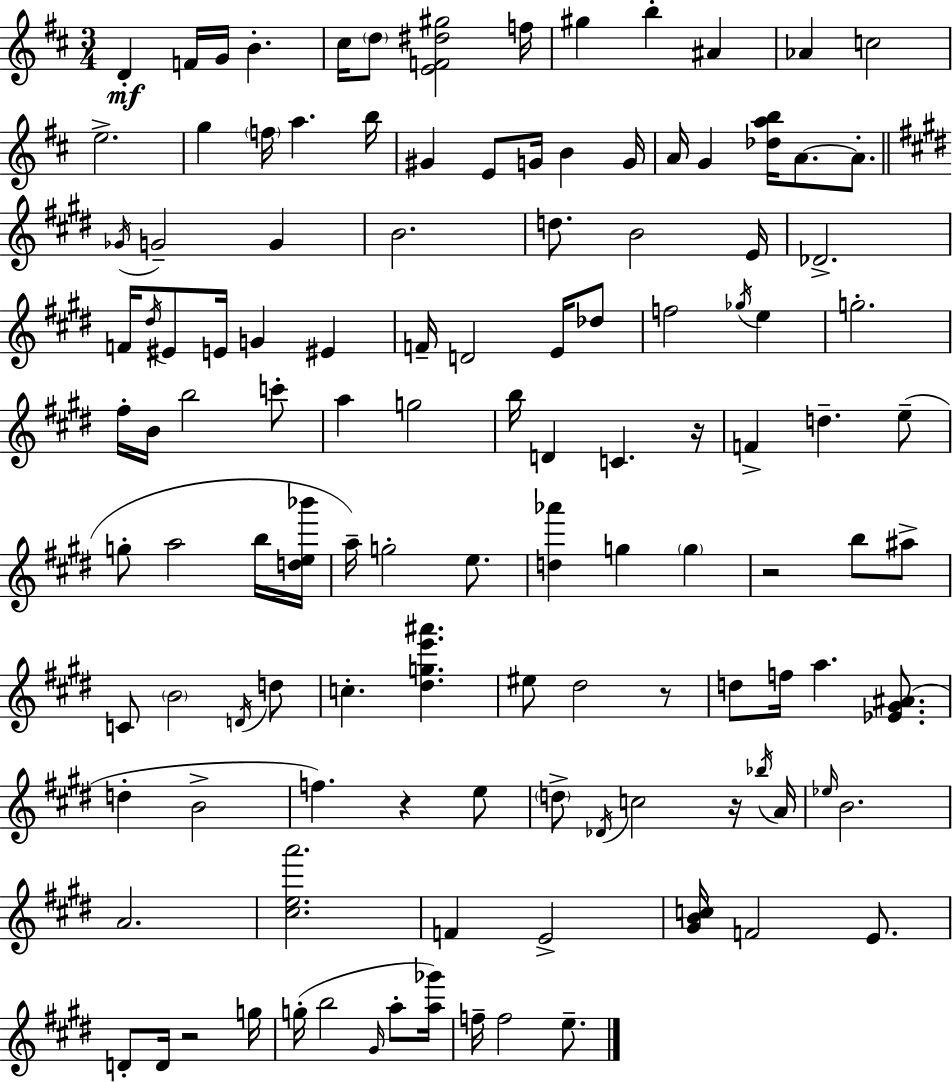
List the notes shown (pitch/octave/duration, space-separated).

D4/q F4/s G4/s B4/q. C#5/s D5/e [E4,F4,D#5,G#5]/h F5/s G#5/q B5/q A#4/q Ab4/q C5/h E5/h. G5/q F5/s A5/q. B5/s G#4/q E4/e G4/s B4/q G4/s A4/s G4/q [Db5,A5,B5]/s A4/e. A4/e. {Gb4/s} G4/h G4/q B4/h. D5/e. B4/h E4/s Db4/h. F4/s {D#5/s} E#4/e E4/s G4/q E#4/q F4/s D4/h E4/s Db5/e F5/h {Gb5/s} E5/q G5/h. F#5/s B4/s B5/h C6/e A5/q G5/h B5/s D4/q C4/q. R/s F4/q D5/q. E5/e G5/e A5/h B5/s [D5,E5,Bb6]/s A5/s G5/h E5/e. [D5,Ab6]/q G5/q G5/q R/h B5/e A#5/e C4/e B4/h {D4/s} D5/e C5/q. [D#5,G5,E6,A#6]/q. E#5/e D#5/h R/e D5/e F5/s A5/q. [Eb4,G#4,A#4]/e. D5/q B4/h F5/q. R/q E5/e D5/e {Db4/s} C5/h R/s {Bb5/s} A4/s {Eb5/s} B4/h. A4/h. [C#5,E5,A6]/h. F4/q E4/h [G#4,B4,C5]/s F4/h E4/e. D4/e D4/s R/h G5/s G5/s B5/h {G#4/s} A5/e [A5,Gb6]/s F5/s F5/h E5/e.